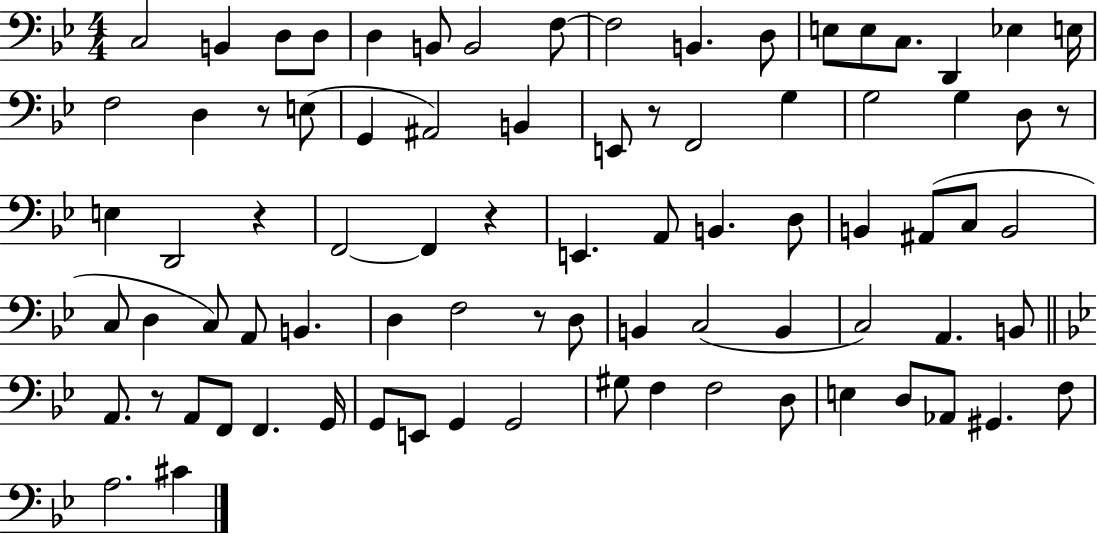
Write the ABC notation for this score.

X:1
T:
M:4/4
L:1/8
K:Bb clef=bass
C,4 =B,,2 D, D, | D,2 =B,, =B,,4 F,- | F,4 =B,,3 D, | =E, =E, C,3/2 D,,2 _E,2 =E,/2 |
F,4 D,2 z (=E, | G,,2 ^A,,4) =B,,2 | =E,, z F,,4 G,2 | G,4 G,2 D, z |
=E,2 D,,4 z2 | F,,4- F,,2 z2 | =E,,3 A,, =B,,3 D, | =B,,2 (^A,, C, =B,,4 |
C, D,2 C,) A,, =B,,3 | D,2 F,4 z D, | =B,,2 (C,4 =B,,2 | C,4) A,,3 =B,, ||
K:Gm clef=bass
A,,3/2 z A,, F,, F,,3 G,,/2 | G,, =E,, G,,2 G,,4 | ^G, F,2 F,4 D, | =E,2 D, _A,, ^G,,3 F, |
A,6 ^C2 |]